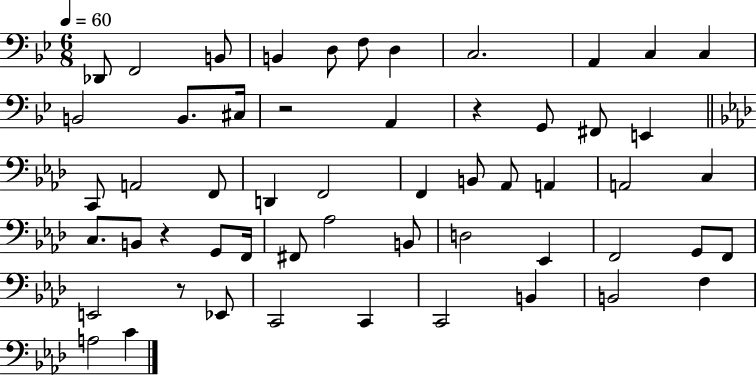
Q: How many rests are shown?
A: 4